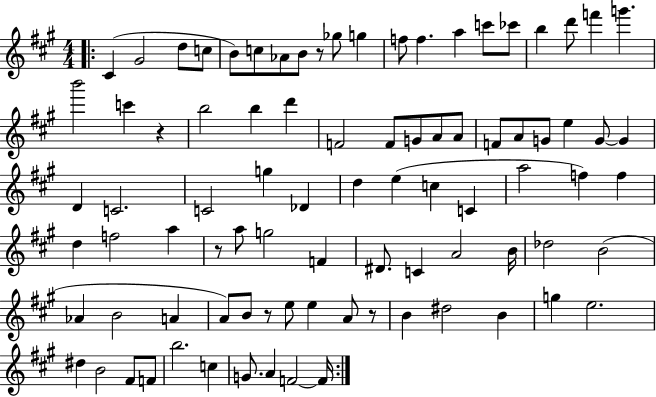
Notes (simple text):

C#4/q G#4/h D5/e C5/e B4/e C5/e Ab4/e B4/e R/e Gb5/e G5/q F5/e F5/q. A5/q C6/e Cb6/e B5/q D6/e F6/q G6/q. B6/h C6/q R/q B5/h B5/q D6/q F4/h F4/e G4/e A4/e A4/e F4/e A4/e G4/e E5/q G4/e G4/q D4/q C4/h. C4/h G5/q Db4/q D5/q E5/q C5/q C4/q A5/h F5/q F5/q D5/q F5/h A5/q R/e A5/e G5/h F4/q D#4/e. C4/q A4/h B4/s Db5/h B4/h Ab4/q B4/h A4/q A4/e B4/e R/e E5/e E5/q A4/e R/e B4/q D#5/h B4/q G5/q E5/h. D#5/q B4/h F#4/e F4/e B5/h. C5/q G4/e. A4/q F4/h F4/s